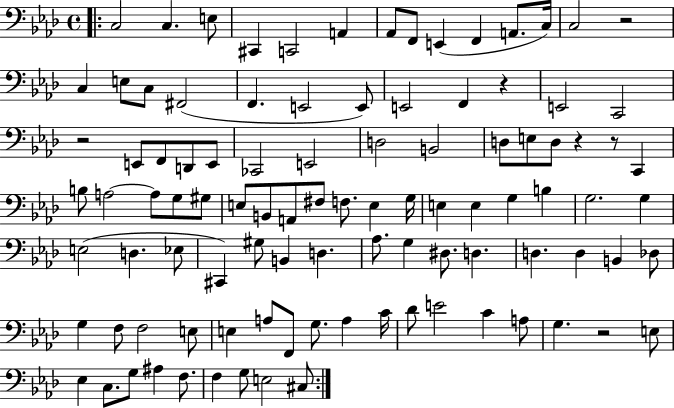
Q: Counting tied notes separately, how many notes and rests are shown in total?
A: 100